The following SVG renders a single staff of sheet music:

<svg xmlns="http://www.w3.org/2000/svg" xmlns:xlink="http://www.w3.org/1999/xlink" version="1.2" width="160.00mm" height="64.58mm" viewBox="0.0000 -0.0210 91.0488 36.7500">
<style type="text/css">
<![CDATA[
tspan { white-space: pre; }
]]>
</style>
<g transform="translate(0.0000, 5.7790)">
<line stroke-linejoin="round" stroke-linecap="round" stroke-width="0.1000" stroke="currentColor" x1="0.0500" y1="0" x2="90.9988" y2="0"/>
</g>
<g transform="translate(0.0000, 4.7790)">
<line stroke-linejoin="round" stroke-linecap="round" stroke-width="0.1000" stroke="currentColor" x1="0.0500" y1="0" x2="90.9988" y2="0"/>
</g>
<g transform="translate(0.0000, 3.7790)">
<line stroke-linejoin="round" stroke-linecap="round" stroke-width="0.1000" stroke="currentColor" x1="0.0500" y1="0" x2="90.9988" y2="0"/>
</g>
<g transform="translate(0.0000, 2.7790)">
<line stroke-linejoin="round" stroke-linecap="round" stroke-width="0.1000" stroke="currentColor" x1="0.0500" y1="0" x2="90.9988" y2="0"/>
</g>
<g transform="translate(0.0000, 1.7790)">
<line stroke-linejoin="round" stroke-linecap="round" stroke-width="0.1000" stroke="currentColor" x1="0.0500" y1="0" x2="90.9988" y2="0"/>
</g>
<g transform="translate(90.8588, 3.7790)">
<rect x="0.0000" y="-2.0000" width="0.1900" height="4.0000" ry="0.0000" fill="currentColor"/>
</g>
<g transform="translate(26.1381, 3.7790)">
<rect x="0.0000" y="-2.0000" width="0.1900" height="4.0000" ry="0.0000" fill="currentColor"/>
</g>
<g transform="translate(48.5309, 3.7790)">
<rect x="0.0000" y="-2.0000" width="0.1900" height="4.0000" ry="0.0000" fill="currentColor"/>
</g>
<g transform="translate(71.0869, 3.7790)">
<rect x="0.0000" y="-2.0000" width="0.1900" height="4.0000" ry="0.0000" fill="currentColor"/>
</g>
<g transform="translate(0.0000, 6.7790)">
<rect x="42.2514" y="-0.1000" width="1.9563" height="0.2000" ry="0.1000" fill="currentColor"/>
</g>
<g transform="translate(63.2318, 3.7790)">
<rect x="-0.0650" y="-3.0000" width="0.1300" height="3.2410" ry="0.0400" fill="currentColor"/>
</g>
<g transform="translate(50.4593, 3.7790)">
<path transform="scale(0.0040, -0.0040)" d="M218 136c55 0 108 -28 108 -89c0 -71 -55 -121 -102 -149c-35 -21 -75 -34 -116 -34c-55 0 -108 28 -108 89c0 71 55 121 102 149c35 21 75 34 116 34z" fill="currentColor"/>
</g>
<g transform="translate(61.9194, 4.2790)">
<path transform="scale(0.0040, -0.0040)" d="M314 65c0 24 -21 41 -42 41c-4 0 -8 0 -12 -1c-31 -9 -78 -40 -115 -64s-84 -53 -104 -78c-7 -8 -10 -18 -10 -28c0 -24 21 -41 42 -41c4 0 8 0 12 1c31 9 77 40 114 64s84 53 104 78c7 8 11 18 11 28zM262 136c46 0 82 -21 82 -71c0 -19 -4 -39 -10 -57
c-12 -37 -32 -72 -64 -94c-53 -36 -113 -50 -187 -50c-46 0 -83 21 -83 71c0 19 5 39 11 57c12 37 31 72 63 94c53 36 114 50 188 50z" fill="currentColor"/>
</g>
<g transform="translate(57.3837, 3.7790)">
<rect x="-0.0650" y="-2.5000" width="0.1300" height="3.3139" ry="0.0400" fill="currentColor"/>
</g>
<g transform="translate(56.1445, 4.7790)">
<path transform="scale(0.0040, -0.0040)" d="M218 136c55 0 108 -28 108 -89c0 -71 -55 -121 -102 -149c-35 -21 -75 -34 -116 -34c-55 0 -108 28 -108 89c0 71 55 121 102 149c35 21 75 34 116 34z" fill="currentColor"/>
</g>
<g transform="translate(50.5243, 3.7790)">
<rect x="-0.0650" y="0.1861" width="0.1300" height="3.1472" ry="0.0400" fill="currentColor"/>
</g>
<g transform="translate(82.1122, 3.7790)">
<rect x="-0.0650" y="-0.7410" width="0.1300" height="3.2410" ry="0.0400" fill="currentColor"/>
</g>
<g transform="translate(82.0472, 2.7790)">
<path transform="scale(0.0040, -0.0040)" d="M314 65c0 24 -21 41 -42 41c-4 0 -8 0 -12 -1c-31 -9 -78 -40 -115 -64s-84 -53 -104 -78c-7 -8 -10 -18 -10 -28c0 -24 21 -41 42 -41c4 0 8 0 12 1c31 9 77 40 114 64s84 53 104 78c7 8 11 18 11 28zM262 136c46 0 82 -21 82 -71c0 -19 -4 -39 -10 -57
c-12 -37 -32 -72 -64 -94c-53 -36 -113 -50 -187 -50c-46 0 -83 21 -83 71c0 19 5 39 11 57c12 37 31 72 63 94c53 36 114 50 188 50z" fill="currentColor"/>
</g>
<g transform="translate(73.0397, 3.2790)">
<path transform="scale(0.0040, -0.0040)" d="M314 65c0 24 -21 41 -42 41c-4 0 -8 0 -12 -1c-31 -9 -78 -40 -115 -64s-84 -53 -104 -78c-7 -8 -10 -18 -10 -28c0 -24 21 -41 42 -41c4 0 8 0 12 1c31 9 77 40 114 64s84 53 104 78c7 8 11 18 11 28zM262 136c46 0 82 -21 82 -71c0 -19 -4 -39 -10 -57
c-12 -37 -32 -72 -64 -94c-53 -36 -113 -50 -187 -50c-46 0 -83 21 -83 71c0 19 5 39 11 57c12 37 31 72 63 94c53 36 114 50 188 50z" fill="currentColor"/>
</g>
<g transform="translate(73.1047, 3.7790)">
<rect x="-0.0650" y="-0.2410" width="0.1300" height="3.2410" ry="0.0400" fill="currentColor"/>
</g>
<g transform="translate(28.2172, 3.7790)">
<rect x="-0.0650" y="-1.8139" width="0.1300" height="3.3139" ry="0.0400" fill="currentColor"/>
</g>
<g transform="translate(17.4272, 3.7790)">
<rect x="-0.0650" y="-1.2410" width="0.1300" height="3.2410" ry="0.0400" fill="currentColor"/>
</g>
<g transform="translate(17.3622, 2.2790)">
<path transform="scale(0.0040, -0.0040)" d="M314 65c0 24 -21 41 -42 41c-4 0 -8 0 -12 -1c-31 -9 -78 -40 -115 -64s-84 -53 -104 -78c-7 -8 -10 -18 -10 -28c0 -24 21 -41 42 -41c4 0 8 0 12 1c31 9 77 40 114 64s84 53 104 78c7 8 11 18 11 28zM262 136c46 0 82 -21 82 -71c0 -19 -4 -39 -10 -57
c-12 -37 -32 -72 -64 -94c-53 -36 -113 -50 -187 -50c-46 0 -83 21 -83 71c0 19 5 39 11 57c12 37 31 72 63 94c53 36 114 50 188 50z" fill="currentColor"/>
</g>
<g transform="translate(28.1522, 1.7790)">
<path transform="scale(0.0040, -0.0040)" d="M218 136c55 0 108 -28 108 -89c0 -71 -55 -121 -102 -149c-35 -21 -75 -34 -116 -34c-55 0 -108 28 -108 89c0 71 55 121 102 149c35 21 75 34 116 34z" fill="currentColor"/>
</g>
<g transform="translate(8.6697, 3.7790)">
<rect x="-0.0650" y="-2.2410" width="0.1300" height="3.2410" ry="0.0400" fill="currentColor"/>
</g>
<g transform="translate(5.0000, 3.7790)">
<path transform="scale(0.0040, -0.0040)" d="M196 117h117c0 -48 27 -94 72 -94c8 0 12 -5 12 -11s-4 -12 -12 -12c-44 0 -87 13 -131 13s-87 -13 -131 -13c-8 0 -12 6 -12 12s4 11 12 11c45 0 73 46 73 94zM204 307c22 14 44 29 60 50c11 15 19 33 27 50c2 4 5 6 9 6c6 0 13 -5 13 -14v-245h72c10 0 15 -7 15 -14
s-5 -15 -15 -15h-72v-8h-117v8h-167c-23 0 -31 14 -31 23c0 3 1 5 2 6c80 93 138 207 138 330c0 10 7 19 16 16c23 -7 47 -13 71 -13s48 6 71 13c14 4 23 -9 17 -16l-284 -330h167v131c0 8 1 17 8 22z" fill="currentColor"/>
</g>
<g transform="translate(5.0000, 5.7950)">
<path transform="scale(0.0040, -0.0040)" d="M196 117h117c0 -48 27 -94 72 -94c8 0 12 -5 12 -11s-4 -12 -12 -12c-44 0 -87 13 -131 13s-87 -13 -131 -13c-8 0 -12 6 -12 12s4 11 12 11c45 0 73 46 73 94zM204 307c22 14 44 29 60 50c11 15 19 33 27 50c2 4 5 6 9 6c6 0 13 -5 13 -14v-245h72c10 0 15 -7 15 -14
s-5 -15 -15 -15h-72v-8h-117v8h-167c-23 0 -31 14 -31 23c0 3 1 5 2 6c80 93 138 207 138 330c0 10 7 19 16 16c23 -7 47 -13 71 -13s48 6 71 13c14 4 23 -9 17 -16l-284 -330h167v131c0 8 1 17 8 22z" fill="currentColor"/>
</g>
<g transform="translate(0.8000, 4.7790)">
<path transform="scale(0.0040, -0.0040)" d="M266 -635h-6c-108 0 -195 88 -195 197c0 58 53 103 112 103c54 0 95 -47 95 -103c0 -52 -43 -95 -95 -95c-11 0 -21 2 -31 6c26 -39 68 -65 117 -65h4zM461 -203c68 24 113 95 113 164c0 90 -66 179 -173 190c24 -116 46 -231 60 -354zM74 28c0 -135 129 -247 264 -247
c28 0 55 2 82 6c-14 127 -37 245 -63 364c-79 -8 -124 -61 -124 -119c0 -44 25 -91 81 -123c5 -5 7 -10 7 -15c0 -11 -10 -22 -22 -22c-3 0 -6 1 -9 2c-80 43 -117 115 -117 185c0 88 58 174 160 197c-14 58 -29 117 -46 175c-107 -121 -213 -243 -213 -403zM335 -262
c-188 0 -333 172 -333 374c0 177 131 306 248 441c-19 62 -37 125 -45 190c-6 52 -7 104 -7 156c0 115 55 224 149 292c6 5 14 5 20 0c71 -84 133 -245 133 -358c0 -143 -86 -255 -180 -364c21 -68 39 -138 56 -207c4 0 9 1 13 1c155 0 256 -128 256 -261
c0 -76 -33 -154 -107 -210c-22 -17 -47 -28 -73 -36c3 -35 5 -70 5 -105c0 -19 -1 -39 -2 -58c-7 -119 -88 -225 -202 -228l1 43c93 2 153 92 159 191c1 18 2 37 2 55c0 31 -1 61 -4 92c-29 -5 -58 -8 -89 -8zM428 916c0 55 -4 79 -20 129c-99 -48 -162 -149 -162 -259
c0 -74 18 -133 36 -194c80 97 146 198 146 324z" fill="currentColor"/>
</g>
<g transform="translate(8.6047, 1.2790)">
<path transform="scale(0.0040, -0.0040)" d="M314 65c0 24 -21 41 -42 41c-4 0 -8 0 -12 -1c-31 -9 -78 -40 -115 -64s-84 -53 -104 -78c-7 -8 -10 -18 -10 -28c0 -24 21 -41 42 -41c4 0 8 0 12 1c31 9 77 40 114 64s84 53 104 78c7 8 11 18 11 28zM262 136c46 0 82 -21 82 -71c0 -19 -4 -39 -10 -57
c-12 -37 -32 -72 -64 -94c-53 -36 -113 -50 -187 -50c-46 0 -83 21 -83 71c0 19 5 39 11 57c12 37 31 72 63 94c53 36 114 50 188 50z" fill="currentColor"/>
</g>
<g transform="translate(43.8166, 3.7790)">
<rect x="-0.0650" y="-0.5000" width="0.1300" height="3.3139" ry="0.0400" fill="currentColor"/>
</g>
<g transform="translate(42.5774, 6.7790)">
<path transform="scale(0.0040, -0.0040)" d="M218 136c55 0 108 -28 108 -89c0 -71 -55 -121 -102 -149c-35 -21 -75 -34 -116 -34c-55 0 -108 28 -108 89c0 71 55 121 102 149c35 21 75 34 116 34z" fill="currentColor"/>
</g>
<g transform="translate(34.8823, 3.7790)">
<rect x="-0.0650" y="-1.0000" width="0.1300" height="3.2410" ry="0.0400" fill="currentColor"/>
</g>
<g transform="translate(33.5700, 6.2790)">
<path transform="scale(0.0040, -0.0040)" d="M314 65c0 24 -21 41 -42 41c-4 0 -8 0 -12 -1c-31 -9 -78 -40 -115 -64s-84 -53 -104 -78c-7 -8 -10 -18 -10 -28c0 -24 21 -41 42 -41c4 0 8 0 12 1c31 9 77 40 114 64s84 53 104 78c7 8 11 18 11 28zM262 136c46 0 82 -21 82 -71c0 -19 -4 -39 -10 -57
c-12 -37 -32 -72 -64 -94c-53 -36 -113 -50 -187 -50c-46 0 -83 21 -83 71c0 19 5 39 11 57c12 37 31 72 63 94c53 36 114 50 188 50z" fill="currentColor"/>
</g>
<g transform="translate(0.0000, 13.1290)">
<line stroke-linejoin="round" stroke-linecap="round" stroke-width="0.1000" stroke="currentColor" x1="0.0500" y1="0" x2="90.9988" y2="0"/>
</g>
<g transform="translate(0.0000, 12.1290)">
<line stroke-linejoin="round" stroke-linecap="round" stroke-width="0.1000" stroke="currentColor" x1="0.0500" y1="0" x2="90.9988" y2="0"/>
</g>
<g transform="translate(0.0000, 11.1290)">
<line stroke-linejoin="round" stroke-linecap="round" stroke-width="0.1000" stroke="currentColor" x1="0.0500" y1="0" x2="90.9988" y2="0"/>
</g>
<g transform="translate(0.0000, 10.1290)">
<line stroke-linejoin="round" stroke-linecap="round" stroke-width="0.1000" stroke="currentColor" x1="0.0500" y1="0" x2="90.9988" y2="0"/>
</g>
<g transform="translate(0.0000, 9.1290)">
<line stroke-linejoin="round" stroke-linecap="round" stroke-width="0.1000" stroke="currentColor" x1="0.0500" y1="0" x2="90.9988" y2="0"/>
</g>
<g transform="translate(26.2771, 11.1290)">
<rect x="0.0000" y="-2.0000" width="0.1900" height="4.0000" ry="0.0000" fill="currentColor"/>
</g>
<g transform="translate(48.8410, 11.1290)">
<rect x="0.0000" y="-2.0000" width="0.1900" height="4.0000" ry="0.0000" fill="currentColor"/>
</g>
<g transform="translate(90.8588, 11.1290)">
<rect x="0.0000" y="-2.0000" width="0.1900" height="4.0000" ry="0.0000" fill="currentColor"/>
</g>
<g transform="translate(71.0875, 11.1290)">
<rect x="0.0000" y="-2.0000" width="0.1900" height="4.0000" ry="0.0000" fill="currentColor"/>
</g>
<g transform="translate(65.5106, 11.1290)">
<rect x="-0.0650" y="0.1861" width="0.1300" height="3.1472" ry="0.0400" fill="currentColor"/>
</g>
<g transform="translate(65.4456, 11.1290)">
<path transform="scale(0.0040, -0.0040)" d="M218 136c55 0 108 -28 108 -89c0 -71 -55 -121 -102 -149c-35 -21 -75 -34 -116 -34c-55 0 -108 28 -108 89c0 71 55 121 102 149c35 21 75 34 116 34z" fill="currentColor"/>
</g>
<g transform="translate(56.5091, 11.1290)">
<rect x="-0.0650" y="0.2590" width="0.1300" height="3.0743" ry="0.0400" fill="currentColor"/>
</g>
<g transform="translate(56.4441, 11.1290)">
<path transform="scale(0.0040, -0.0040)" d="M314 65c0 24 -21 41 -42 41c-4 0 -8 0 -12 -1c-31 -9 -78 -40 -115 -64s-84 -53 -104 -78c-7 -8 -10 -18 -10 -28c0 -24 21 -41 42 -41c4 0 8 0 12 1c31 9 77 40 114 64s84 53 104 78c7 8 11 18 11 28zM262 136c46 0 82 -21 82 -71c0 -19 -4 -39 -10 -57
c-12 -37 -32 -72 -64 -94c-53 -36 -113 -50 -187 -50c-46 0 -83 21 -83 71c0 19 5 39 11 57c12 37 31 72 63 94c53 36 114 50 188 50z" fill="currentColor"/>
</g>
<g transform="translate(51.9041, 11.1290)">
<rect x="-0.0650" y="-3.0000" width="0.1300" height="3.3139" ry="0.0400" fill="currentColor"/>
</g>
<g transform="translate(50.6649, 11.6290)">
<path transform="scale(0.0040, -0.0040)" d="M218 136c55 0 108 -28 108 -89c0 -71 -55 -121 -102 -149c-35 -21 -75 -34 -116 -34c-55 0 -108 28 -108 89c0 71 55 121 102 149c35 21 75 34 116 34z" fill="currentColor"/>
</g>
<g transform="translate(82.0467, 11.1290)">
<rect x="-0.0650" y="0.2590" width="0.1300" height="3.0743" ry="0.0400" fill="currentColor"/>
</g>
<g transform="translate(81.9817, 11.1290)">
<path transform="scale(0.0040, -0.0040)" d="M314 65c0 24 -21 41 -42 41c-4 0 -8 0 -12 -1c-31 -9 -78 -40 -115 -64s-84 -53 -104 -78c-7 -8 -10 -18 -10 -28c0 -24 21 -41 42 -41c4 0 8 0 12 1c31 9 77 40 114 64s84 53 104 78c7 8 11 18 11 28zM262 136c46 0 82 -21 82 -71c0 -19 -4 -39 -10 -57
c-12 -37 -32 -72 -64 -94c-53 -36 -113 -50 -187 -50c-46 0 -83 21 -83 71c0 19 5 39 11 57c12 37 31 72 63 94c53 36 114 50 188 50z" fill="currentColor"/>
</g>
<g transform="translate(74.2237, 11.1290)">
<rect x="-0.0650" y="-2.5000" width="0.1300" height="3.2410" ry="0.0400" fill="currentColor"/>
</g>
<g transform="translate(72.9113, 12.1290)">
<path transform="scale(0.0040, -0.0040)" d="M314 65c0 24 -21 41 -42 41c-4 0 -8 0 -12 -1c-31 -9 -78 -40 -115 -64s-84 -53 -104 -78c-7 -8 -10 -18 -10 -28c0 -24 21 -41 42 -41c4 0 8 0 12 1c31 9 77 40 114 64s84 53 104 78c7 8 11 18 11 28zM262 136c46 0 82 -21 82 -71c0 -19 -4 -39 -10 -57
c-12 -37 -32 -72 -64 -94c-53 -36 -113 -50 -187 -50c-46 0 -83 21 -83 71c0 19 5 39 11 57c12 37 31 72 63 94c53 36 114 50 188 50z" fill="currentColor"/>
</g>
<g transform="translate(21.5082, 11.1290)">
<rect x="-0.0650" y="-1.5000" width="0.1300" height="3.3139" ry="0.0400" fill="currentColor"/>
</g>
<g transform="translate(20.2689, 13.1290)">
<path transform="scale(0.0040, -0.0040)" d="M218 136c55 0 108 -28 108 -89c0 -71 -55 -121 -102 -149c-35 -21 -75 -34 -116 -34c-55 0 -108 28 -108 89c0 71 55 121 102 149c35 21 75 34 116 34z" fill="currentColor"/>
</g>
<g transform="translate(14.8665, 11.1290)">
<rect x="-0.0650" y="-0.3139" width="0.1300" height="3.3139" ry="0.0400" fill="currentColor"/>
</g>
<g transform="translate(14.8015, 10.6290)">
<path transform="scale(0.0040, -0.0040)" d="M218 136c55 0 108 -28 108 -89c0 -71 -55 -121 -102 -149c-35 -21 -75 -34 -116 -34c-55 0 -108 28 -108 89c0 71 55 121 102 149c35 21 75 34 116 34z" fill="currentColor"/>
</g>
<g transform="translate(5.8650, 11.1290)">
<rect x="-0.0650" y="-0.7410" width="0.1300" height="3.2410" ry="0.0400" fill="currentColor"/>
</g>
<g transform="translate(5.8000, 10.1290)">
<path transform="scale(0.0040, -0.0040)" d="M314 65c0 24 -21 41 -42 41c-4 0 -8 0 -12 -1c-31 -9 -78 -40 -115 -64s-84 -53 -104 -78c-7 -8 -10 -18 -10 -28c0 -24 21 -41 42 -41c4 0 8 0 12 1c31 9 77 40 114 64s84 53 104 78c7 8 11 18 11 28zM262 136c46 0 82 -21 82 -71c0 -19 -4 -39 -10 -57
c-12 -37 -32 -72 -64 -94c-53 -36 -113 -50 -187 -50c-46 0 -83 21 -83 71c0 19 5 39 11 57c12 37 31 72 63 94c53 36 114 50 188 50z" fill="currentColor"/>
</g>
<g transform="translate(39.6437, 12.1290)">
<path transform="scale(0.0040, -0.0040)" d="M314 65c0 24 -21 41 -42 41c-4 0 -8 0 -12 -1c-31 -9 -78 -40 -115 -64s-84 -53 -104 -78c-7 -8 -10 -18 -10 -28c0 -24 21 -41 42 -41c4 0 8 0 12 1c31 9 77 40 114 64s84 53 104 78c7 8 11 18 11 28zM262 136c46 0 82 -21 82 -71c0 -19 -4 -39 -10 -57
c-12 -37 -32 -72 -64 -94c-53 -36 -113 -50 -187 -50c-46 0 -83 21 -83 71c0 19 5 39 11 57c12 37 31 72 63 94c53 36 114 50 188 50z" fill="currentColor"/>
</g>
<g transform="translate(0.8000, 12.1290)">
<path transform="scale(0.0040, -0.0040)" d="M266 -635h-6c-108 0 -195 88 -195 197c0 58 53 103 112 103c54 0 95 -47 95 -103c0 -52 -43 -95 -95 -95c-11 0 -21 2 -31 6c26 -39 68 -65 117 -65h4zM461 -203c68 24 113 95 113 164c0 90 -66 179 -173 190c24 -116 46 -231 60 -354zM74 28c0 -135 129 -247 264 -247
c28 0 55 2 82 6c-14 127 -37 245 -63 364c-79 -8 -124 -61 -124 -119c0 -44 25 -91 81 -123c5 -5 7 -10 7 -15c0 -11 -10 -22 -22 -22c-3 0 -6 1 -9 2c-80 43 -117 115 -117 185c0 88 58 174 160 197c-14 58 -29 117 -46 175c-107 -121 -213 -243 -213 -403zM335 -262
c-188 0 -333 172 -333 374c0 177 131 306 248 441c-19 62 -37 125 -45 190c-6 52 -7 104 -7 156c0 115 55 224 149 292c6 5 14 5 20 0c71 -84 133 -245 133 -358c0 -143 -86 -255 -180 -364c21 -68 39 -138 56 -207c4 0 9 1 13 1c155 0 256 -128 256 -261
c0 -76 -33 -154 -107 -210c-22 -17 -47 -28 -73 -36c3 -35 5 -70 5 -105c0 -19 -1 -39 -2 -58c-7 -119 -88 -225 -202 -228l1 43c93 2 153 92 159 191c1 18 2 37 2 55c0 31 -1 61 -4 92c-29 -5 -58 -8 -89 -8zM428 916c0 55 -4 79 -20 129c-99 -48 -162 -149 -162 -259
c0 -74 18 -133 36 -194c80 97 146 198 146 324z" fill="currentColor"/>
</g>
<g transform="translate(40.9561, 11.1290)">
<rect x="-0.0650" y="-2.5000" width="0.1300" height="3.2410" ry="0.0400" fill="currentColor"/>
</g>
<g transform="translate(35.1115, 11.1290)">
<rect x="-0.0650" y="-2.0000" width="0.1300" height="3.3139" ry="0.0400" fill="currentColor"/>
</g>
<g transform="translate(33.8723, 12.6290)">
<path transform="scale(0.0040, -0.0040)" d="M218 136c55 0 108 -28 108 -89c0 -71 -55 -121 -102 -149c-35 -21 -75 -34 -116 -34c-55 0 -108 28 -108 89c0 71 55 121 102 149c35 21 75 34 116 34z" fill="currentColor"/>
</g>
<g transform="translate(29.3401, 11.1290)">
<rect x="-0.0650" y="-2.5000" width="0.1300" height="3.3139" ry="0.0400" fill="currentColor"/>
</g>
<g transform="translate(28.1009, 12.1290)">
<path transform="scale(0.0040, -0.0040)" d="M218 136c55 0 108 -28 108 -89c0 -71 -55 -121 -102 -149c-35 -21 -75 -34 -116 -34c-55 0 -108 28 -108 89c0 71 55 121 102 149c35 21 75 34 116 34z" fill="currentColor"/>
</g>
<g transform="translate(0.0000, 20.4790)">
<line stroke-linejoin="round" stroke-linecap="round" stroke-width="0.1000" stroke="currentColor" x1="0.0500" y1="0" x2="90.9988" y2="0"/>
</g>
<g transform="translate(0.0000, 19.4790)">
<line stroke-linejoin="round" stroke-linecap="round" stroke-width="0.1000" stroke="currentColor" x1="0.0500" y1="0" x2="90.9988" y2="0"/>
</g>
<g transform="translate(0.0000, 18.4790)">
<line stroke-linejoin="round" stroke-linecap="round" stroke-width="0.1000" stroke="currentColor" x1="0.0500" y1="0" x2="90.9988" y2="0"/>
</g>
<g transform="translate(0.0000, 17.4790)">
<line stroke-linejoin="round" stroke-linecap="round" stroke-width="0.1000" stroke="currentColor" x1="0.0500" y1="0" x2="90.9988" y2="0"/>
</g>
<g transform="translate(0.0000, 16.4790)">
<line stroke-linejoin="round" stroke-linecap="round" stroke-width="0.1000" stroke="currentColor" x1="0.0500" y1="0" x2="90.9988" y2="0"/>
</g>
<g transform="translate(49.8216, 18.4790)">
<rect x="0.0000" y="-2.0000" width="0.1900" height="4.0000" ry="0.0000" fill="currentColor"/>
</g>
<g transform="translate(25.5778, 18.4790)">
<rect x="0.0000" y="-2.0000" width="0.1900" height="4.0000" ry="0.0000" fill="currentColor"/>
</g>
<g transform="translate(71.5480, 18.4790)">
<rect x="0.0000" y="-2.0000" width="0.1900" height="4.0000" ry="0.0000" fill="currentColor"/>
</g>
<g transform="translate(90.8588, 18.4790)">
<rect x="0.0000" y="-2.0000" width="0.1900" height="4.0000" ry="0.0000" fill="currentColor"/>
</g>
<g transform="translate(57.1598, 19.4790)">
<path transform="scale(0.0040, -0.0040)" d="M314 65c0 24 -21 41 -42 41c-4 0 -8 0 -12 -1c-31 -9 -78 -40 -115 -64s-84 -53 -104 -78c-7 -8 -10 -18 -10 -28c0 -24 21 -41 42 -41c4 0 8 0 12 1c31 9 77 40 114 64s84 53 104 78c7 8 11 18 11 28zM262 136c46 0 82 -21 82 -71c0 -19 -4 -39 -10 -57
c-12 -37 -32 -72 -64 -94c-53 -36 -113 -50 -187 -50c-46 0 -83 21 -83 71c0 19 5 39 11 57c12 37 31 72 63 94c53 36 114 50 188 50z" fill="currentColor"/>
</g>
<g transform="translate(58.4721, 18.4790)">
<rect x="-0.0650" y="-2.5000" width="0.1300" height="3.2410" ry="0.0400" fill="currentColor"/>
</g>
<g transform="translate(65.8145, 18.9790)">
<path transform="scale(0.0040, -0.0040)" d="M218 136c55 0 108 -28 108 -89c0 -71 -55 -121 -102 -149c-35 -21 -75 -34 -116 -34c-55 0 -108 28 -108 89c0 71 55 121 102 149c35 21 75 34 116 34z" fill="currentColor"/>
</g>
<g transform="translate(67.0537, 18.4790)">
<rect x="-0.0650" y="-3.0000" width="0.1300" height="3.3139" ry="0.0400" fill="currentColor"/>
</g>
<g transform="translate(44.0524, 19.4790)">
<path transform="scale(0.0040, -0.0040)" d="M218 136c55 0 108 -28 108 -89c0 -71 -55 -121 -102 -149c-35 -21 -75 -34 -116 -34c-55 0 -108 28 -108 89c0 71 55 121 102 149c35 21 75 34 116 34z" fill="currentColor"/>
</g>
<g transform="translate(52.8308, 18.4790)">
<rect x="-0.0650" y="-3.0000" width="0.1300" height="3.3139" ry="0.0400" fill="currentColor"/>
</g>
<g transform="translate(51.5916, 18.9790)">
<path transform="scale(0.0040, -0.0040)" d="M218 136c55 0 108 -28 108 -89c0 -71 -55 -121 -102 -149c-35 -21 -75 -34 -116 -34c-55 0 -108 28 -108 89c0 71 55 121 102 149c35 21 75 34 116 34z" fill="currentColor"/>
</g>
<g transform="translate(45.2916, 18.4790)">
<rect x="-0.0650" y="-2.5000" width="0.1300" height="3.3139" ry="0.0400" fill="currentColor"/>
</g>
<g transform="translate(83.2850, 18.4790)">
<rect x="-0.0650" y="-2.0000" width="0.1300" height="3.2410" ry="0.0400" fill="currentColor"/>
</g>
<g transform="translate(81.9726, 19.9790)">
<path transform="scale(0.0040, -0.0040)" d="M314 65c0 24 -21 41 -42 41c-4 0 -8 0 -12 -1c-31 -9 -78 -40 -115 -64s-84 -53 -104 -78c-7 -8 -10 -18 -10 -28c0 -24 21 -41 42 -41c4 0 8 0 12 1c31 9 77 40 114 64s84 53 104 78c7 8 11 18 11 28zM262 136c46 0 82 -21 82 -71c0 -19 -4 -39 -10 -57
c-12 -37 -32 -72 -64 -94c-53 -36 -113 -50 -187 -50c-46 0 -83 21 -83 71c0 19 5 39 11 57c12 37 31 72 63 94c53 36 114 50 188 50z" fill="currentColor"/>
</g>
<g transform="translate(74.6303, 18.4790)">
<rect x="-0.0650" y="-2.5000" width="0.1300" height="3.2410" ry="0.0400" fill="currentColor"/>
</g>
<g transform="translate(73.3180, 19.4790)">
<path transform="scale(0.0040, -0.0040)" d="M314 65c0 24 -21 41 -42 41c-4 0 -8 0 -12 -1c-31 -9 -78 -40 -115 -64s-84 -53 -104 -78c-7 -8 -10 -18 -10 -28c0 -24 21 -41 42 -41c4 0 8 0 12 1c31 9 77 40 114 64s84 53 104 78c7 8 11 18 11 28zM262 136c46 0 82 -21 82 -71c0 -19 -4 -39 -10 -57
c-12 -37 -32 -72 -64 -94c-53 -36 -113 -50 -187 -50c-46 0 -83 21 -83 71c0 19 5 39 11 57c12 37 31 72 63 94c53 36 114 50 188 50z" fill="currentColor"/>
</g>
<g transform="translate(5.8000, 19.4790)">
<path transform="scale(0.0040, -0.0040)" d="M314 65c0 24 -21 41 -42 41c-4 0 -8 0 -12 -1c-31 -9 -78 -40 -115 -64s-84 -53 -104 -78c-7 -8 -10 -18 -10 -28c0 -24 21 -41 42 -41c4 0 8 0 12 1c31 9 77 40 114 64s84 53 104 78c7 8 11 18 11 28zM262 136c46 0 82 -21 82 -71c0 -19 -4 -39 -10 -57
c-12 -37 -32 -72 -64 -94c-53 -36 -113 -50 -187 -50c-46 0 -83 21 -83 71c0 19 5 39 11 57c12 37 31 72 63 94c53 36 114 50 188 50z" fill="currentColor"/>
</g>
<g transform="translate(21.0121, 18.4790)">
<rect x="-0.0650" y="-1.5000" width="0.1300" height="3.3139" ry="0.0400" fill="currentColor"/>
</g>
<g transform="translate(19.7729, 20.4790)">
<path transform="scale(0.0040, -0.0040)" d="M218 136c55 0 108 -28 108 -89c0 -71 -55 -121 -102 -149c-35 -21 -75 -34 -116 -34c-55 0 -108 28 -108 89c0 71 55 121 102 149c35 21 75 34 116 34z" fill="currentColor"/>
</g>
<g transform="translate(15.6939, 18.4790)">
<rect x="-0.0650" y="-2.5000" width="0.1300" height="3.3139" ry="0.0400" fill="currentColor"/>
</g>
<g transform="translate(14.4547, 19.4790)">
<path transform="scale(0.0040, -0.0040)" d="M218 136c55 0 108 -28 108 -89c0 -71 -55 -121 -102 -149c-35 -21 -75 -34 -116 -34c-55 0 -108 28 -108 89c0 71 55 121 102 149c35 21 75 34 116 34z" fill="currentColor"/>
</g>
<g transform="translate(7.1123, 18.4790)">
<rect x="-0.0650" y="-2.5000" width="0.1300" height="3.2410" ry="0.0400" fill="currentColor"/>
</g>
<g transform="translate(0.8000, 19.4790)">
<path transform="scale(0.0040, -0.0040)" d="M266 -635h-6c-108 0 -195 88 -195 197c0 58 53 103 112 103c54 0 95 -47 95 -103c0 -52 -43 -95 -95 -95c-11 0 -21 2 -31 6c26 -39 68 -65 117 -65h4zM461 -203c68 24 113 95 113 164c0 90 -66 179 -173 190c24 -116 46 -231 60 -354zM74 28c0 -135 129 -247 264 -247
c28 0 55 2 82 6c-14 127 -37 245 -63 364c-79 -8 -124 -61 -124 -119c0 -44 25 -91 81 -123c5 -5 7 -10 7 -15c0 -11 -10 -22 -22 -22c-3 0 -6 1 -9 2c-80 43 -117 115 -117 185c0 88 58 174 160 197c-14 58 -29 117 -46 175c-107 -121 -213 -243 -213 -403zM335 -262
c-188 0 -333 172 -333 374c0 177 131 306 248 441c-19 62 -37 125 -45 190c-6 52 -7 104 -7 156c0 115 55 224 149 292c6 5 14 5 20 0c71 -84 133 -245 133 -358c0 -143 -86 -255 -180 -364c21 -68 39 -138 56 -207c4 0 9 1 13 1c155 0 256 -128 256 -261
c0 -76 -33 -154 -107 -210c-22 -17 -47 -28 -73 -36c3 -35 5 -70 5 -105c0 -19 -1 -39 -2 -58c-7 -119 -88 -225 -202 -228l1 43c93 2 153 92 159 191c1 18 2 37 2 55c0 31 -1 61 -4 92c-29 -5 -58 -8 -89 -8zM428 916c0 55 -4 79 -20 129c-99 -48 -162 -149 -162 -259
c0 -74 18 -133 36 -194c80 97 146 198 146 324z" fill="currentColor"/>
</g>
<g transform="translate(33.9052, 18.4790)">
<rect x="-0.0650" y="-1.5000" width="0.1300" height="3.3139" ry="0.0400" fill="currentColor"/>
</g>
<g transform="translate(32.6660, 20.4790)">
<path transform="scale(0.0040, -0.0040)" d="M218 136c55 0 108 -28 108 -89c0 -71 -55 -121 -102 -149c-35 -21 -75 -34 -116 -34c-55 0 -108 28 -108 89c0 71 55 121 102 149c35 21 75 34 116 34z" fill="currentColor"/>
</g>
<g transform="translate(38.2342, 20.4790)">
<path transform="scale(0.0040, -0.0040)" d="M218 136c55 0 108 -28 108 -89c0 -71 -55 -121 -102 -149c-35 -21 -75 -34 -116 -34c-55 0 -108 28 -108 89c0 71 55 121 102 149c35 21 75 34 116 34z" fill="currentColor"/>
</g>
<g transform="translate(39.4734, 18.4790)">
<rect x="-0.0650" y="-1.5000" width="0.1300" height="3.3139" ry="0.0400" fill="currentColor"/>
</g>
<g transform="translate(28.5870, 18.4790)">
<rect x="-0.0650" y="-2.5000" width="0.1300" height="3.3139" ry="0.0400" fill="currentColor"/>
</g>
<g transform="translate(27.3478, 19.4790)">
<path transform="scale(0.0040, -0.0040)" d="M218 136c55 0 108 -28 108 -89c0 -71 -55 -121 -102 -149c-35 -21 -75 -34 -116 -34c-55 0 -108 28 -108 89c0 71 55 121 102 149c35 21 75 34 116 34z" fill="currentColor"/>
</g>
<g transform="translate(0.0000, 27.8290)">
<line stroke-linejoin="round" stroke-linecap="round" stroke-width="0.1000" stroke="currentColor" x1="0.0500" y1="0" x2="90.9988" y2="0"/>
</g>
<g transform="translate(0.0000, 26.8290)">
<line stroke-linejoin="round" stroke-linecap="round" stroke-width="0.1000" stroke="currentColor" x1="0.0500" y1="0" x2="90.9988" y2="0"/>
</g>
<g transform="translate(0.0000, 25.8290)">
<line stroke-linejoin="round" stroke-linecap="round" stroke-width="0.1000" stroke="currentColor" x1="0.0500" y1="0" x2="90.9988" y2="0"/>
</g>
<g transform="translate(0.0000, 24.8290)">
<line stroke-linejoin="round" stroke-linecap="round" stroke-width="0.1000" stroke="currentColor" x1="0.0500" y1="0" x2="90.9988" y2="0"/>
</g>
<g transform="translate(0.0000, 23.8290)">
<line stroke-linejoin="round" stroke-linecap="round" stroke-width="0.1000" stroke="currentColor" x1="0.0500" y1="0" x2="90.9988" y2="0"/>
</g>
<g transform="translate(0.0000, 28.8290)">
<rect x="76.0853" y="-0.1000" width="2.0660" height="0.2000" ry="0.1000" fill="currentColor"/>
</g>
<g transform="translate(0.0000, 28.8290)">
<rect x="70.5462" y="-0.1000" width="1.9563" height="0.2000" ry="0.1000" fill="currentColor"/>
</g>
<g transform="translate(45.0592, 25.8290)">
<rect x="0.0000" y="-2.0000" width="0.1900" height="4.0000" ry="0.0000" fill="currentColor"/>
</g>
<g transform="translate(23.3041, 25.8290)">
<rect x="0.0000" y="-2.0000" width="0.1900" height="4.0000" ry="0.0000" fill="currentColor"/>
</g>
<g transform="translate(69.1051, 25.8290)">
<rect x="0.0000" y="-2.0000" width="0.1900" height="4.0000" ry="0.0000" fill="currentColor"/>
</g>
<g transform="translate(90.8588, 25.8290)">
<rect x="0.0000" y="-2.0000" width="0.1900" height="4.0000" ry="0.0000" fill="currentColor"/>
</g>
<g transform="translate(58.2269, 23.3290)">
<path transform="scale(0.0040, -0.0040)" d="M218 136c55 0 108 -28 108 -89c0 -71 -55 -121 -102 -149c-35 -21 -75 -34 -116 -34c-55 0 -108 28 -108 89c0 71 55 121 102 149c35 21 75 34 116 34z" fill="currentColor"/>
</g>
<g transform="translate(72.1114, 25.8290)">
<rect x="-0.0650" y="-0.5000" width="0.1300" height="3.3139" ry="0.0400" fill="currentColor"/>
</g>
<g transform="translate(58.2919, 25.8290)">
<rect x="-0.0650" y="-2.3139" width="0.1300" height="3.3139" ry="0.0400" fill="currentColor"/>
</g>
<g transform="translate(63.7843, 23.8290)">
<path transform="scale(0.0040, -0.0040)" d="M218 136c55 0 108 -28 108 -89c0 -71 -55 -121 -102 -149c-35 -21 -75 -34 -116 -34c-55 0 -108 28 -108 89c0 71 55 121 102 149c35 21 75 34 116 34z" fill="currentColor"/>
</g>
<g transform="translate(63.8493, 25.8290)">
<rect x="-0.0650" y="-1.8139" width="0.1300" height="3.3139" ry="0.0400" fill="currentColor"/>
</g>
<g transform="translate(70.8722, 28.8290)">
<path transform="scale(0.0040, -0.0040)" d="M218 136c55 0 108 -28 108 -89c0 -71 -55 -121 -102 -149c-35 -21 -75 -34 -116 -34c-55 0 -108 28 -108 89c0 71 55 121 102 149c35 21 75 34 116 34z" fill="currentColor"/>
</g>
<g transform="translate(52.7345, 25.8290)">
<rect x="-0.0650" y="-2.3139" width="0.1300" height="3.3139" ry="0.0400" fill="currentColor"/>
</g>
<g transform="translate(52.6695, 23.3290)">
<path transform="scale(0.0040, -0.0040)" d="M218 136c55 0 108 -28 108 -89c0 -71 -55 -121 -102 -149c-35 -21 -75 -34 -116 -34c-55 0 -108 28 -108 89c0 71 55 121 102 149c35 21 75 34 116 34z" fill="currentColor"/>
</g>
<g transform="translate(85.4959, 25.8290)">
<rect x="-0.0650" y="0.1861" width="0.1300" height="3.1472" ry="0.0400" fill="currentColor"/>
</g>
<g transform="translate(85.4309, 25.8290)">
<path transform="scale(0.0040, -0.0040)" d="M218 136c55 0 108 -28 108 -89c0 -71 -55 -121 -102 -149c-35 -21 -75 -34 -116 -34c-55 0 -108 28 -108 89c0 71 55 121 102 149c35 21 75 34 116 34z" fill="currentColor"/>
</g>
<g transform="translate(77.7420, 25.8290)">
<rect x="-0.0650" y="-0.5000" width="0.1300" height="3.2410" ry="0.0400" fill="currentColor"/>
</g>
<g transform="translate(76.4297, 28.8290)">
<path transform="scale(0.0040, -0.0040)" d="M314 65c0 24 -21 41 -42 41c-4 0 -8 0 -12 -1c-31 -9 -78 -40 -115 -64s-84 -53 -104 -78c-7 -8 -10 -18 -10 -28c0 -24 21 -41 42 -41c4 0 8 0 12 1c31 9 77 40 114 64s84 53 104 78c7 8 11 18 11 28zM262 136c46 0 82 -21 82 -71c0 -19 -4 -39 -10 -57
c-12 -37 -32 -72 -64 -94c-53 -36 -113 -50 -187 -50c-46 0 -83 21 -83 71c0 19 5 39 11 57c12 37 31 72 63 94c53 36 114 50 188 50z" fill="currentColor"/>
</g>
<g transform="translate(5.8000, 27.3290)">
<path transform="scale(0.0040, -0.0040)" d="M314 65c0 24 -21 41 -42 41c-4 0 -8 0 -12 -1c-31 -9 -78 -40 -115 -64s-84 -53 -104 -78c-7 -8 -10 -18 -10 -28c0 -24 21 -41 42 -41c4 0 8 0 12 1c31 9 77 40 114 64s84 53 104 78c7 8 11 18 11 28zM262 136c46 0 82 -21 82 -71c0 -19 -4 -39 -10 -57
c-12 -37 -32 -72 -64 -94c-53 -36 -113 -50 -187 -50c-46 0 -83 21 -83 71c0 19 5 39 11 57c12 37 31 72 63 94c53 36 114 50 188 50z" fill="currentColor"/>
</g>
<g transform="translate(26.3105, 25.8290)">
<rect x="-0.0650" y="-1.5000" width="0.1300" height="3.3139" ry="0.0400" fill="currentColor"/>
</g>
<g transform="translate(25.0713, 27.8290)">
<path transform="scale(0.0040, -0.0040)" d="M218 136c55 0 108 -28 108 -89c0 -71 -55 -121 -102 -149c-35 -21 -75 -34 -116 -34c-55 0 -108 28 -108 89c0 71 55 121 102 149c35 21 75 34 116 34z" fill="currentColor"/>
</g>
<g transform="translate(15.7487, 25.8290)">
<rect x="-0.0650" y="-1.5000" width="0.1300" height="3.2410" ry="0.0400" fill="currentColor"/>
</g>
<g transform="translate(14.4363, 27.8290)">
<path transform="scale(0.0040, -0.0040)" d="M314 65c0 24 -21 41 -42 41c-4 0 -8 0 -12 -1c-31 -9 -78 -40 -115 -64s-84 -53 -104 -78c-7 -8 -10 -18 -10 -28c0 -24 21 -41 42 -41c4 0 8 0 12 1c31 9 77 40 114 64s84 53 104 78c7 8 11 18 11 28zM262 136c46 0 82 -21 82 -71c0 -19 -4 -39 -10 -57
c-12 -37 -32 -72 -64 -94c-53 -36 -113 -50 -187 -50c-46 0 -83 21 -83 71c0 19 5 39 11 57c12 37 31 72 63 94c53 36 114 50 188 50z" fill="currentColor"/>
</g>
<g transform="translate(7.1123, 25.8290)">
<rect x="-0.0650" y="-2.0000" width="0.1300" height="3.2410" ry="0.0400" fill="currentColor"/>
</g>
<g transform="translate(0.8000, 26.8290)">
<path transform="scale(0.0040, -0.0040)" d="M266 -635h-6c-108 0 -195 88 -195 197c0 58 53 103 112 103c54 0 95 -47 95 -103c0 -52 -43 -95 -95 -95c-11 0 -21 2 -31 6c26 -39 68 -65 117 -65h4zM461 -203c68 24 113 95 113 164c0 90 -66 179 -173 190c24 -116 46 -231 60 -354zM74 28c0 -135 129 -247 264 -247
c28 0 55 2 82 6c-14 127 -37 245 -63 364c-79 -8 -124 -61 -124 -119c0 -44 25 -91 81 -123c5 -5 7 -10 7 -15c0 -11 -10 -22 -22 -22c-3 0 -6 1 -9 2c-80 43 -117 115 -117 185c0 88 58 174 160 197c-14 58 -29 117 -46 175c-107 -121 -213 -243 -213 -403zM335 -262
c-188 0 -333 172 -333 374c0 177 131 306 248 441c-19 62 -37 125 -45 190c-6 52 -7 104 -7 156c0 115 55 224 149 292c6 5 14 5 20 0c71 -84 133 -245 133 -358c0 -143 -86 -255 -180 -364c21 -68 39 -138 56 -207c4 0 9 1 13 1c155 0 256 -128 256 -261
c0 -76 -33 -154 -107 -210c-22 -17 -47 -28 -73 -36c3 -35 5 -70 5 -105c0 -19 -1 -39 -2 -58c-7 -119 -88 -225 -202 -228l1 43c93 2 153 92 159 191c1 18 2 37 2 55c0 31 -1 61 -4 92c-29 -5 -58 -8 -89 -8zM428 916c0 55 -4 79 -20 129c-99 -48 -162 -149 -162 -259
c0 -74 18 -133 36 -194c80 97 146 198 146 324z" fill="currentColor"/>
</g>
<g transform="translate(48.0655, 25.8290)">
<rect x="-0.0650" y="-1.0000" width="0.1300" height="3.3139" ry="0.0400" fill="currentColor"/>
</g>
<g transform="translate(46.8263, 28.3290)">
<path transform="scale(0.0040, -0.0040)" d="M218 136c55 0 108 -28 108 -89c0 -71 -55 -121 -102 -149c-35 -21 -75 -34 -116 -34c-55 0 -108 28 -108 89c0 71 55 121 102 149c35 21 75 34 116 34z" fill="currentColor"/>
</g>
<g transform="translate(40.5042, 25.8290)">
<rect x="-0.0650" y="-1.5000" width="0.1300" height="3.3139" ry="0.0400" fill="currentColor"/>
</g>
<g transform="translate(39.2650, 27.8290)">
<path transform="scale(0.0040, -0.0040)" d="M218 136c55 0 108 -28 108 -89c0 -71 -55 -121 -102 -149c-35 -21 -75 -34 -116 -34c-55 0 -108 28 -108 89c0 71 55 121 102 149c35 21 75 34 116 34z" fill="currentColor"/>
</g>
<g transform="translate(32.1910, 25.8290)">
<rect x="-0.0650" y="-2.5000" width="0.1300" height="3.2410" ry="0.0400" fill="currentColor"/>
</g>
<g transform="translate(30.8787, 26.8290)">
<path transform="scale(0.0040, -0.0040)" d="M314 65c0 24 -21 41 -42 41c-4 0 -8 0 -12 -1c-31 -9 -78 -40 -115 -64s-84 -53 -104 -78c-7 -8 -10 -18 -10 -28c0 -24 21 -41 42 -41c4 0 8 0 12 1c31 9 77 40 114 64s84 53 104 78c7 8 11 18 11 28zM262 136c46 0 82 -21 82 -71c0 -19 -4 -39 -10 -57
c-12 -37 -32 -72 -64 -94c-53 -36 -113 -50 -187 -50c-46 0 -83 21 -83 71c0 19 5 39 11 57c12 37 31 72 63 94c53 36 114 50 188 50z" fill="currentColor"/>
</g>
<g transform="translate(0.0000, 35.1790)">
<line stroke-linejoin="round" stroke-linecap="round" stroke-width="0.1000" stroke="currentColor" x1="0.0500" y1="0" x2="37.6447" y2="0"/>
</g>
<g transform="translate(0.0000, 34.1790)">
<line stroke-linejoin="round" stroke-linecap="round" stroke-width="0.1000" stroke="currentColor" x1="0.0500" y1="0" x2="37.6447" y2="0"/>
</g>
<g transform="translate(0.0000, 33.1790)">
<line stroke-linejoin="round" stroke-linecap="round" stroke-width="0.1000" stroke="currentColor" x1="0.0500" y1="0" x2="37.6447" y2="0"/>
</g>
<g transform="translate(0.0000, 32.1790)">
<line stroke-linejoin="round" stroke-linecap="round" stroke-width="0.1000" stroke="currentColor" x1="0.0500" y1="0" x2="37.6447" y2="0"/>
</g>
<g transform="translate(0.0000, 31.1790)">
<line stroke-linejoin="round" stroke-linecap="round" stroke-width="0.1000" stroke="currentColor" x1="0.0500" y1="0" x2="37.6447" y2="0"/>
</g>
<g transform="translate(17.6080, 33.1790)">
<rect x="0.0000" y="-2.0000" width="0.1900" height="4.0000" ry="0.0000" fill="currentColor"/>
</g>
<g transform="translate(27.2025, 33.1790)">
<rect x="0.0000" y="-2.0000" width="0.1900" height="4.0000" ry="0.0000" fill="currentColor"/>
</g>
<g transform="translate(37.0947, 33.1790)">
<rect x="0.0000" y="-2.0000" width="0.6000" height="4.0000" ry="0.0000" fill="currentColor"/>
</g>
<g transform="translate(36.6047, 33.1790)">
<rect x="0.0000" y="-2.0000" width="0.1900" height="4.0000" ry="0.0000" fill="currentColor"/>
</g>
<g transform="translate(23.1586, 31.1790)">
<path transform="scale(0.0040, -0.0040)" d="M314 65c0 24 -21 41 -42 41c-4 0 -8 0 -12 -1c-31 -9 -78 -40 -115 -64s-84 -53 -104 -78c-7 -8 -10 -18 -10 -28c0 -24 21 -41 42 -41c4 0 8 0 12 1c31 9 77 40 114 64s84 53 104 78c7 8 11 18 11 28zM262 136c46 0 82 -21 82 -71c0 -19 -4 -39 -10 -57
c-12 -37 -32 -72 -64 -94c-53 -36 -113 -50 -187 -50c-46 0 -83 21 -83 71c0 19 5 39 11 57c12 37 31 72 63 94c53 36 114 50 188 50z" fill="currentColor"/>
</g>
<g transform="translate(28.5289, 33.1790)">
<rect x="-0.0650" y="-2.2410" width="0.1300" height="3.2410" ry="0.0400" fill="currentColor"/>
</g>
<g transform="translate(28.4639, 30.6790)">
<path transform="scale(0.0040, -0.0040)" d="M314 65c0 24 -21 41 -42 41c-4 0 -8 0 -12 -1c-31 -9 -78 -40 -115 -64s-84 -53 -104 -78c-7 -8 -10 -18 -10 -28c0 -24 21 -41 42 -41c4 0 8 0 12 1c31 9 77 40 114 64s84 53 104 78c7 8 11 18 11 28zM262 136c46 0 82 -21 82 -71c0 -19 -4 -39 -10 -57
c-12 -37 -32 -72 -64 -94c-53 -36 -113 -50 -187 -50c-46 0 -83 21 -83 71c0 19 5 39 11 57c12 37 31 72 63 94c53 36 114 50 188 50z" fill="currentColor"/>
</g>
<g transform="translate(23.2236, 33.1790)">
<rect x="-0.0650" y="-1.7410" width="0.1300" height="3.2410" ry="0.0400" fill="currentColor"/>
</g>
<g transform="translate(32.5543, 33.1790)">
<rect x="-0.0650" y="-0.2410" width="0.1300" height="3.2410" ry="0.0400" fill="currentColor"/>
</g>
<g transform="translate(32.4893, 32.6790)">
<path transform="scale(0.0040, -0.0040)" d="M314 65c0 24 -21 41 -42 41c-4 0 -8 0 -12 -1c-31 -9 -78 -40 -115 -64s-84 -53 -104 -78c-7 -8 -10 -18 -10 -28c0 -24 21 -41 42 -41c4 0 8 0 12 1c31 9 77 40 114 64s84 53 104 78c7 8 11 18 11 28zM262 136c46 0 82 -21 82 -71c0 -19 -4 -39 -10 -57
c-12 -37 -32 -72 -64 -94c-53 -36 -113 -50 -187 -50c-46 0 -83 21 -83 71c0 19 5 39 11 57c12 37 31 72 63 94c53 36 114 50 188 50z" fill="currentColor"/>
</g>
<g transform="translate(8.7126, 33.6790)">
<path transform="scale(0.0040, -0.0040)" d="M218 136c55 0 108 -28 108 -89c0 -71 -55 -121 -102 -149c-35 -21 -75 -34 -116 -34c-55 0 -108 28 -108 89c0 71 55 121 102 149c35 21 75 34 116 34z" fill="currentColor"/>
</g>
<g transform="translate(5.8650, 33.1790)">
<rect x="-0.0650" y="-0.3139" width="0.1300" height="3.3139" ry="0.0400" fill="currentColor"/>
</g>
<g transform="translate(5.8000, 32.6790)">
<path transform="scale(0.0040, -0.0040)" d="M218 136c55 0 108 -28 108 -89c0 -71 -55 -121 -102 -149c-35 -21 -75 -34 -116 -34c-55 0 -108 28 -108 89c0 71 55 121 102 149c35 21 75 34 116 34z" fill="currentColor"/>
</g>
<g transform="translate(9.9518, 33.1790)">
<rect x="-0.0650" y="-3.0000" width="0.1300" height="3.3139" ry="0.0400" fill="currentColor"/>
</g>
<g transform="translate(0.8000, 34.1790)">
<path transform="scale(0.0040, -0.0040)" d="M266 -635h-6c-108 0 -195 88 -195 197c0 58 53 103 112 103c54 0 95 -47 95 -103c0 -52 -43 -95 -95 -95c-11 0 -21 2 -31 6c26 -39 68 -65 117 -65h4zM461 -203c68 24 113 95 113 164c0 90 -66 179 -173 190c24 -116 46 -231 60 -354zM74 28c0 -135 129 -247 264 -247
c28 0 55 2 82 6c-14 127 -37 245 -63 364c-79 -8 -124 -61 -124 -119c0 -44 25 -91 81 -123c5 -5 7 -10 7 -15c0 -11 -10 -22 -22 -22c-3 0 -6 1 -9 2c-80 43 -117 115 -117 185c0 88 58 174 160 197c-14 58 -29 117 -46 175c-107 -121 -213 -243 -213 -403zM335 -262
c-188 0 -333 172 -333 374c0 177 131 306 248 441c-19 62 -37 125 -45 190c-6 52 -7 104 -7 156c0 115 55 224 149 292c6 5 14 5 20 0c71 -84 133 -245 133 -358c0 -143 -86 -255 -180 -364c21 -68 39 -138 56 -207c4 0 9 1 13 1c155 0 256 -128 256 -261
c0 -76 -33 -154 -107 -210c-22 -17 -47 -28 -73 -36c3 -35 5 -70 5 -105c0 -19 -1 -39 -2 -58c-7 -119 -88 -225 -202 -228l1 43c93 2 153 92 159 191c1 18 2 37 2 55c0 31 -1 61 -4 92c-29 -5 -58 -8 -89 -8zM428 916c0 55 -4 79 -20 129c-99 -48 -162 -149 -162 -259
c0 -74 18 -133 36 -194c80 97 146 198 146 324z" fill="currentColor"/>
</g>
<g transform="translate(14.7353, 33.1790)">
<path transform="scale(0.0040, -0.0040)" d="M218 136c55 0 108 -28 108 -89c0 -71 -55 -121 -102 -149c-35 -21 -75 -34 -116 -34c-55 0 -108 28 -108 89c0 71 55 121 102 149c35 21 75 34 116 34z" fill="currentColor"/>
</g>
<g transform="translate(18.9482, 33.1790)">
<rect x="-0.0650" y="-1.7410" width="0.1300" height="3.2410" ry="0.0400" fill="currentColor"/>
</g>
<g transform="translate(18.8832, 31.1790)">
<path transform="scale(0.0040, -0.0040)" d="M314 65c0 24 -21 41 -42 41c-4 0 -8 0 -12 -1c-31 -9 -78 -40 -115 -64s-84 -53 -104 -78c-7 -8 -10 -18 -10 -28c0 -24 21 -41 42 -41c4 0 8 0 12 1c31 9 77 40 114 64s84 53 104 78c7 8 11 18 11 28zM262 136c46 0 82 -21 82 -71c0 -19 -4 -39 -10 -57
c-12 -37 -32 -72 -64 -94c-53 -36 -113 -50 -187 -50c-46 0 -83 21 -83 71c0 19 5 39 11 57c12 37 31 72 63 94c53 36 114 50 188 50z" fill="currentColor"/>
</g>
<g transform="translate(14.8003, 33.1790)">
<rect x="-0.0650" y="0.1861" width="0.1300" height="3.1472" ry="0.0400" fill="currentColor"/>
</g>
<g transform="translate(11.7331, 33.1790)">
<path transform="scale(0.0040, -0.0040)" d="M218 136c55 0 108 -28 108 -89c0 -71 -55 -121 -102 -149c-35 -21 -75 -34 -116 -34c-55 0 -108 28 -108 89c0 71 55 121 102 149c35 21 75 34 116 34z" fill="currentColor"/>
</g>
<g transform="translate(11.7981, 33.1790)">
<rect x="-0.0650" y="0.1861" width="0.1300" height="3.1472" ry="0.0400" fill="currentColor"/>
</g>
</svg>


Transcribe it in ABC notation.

X:1
T:
M:4/4
L:1/8
K:C
g4 e4 | f2 D4 C2 | B2 G2 A4 | c4 d4 |
d4 c2 E2 | G2 F2 G4 | A2 B4 B2 | G4 B4 |
G4 G2 E2 | G2 E2 E2 G2 | A2 G4 A2 | G4 F4 |
F4 E4 | E2 G4 E2 | D2 g2 g2 f2 | C2 C4 B2 |
c2 A2 B2 B2 | f4 f4 | g4 c4 |]